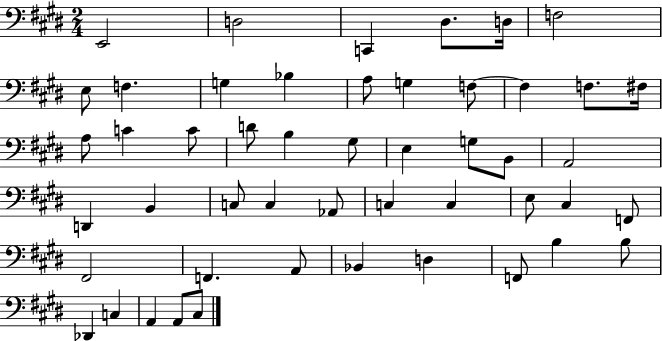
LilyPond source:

{
  \clef bass
  \numericTimeSignature
  \time 2/4
  \key e \major
  e,2 | d2 | c,4 dis8. d16 | f2 | \break e8 f4. | g4 bes4 | a8 g4 f8~ | f4 f8. fis16 | \break a8 c'4 c'8 | d'8 b4 gis8 | e4 g8 b,8 | a,2 | \break d,4 b,4 | c8 c4 aes,8 | c4 c4 | e8 cis4 f,8 | \break fis,2 | f,4. a,8 | bes,4 d4 | f,8 b4 b8 | \break des,4 c4 | a,4 a,8 cis8 | \bar "|."
}